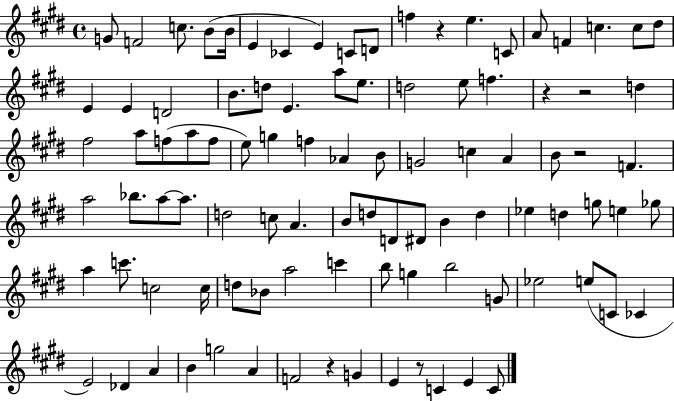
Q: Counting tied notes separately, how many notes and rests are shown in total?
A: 97